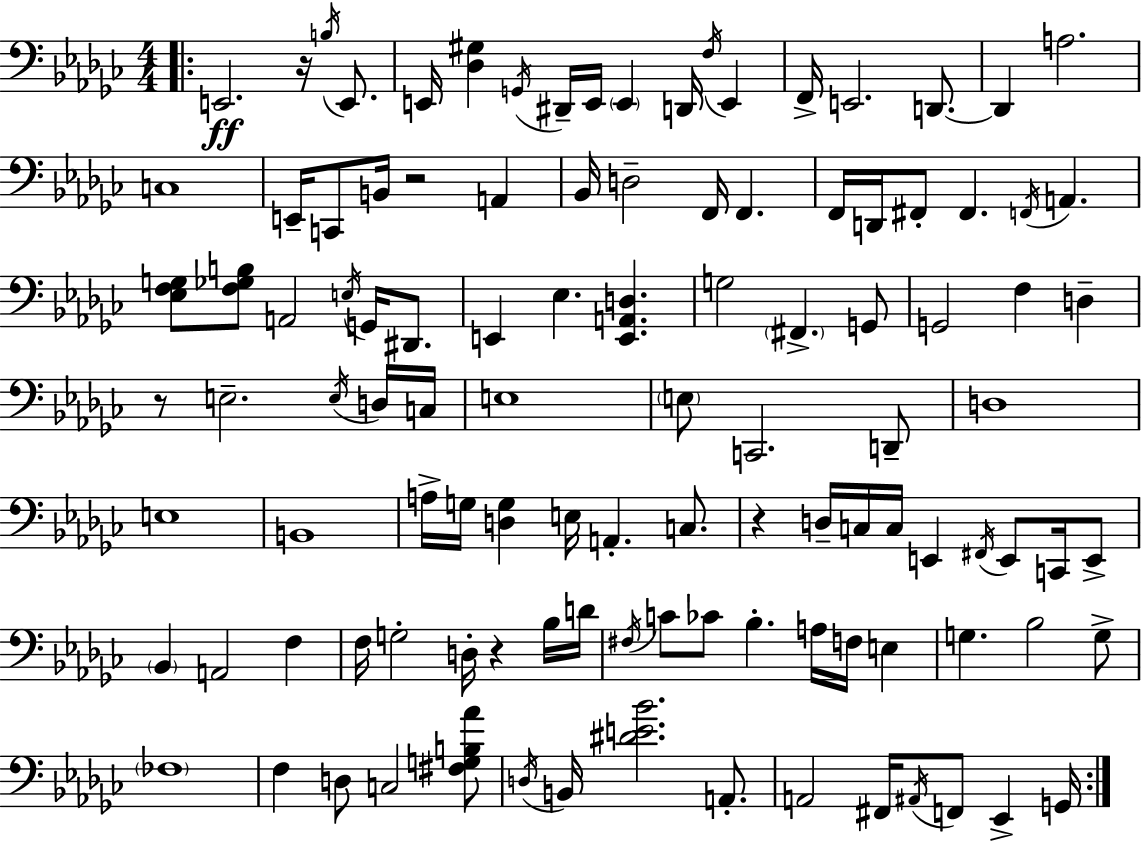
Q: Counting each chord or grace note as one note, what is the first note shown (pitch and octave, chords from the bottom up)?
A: E2